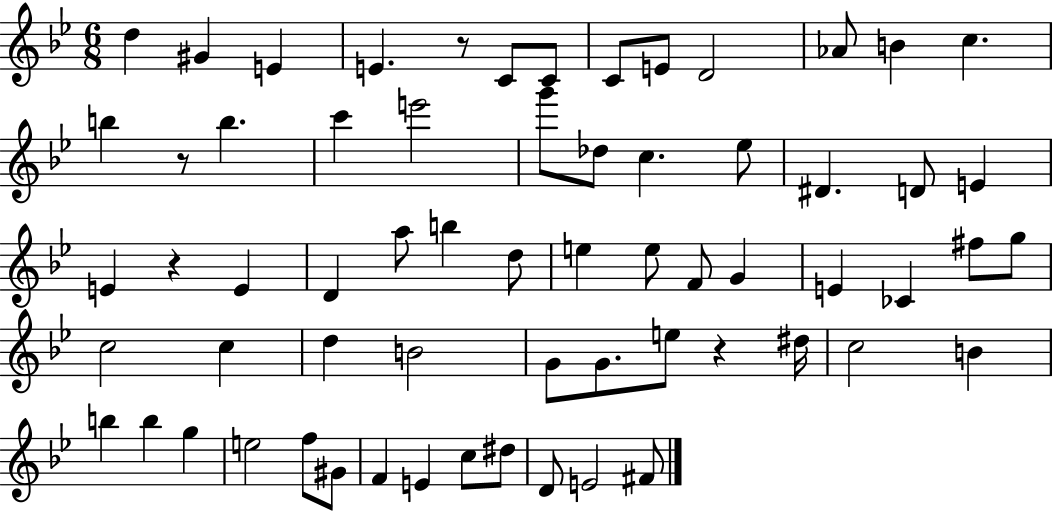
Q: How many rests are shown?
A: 4